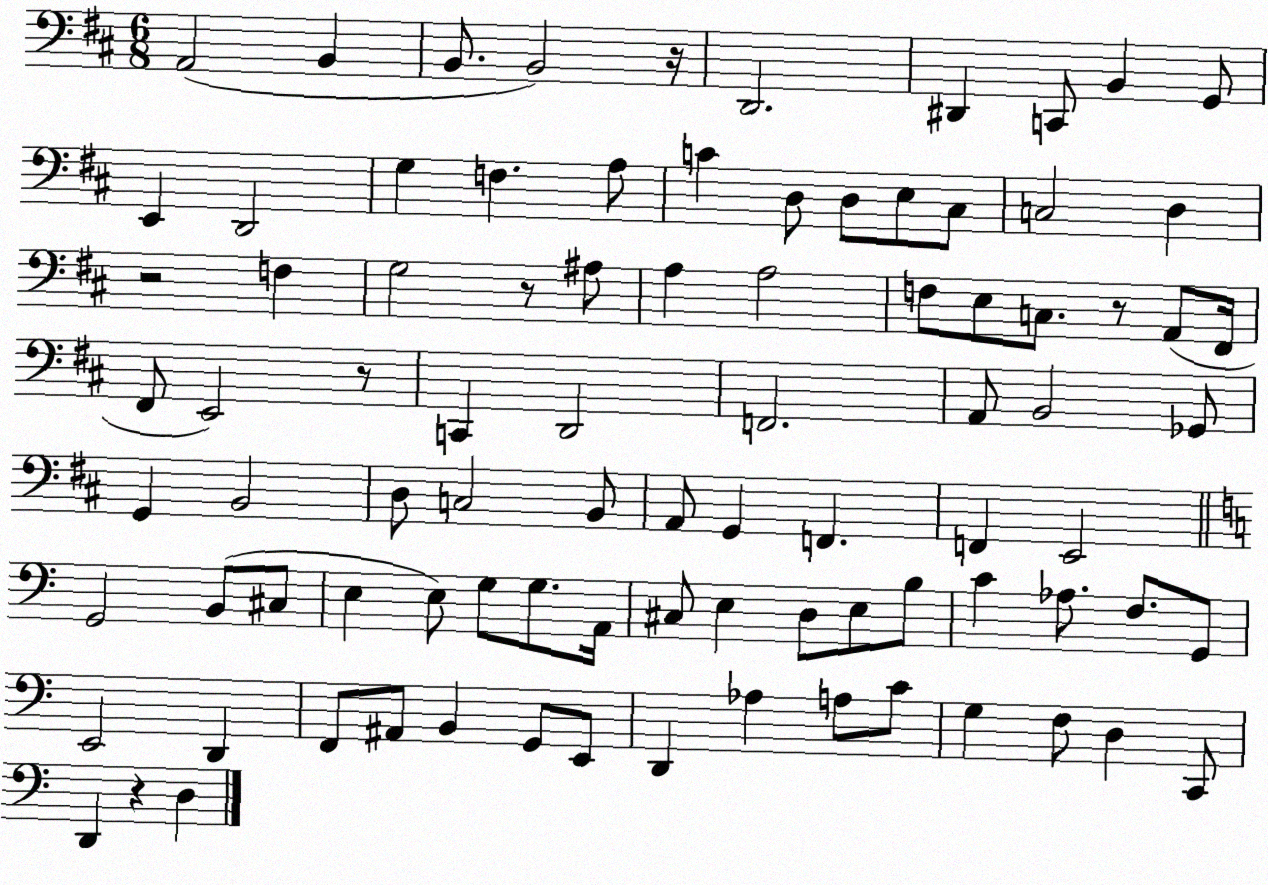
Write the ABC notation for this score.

X:1
T:
M:6/8
L:1/8
K:D clef=bass
(A,,4 B,,2 | B,,3/2 B,,4) z/2 | D,,6 | ^D,,2 =C,, B,,2 G,, |
E,,2 D,,4 | G,2 =F,3 A, | =C2 D, D, E, ^C, | =C,4 D,2 |
z4 =F,2 | G,4 z ^A, | A,2 A,4 | =F, E, =C,3/2 z (A,, ^F,,/2 |
F,, E,,4) z | =C,,2 D,,4 | =F,,6 | A,, B,,4 _G,, |
G,,2 B,,4 | D, =C,4 B,, | A,, G,,2 =F,,3 | =F,,2 E,,4 ||
K:C clef=bass
G,,4 (B,, ^C, | E,2 E,) G, G,3/2 A,,/2 | ^C, E,2 D, E, B, | C2 _A,3/2 F,3/2 G,, |
E,,4 D,,2 | F,, ^A,, B,,2 G,, E,, | D,,2 _A,2 =A, C | G,2 F, D,2 C,, |
D,,2 z2 D,2 |]